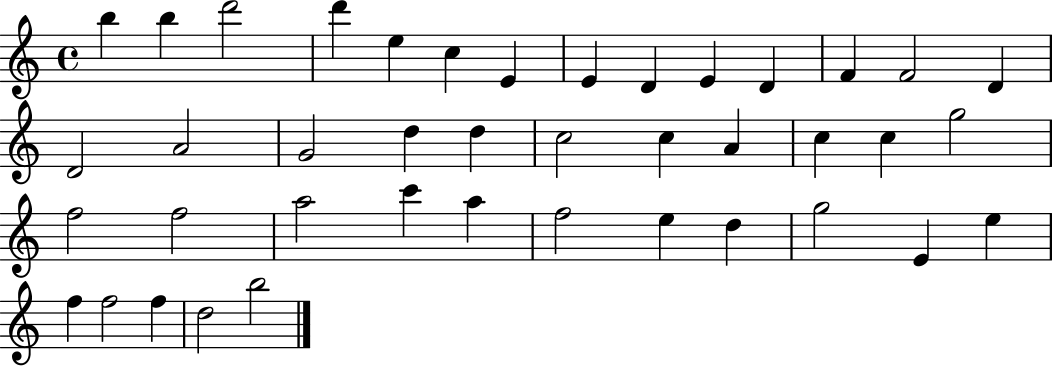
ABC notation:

X:1
T:
M:C
L:1/8
K:C
b2 b2 d'4 | d'2 e2 c2 E2 | E2 D2 E2 D2 | F2 F4 D2 |
D4 A4 | G4 d2 d2 | c4 c2 A2 | c2 c2 g4 |
f4 f4 | a4 c'2 a2 | f4 e2 d2 | g4 E2 e2 |
f2 f4 f2 | d4 b4 |]